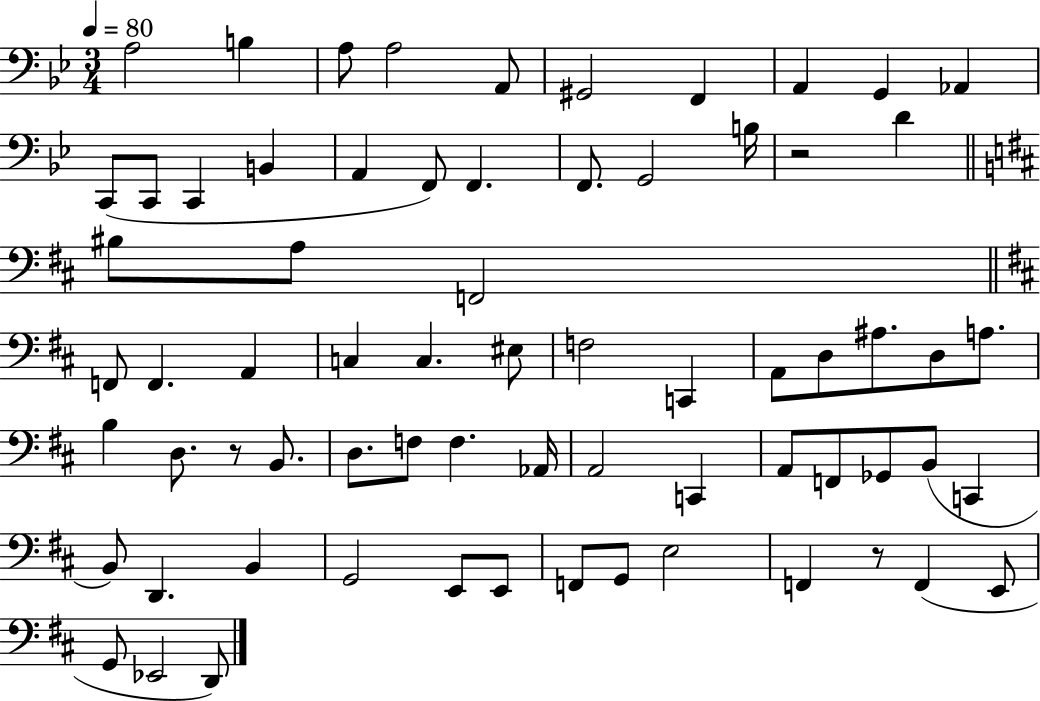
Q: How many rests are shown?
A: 3